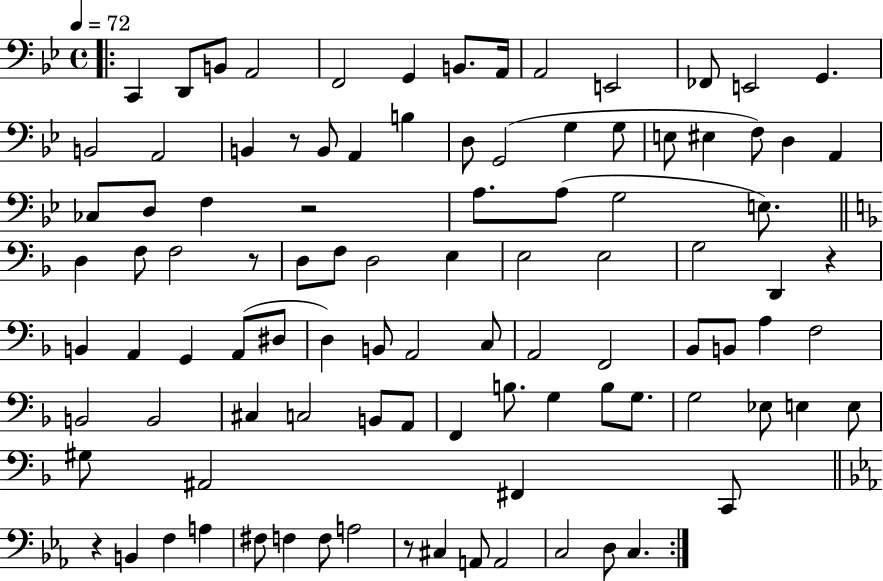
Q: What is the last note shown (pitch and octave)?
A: C3